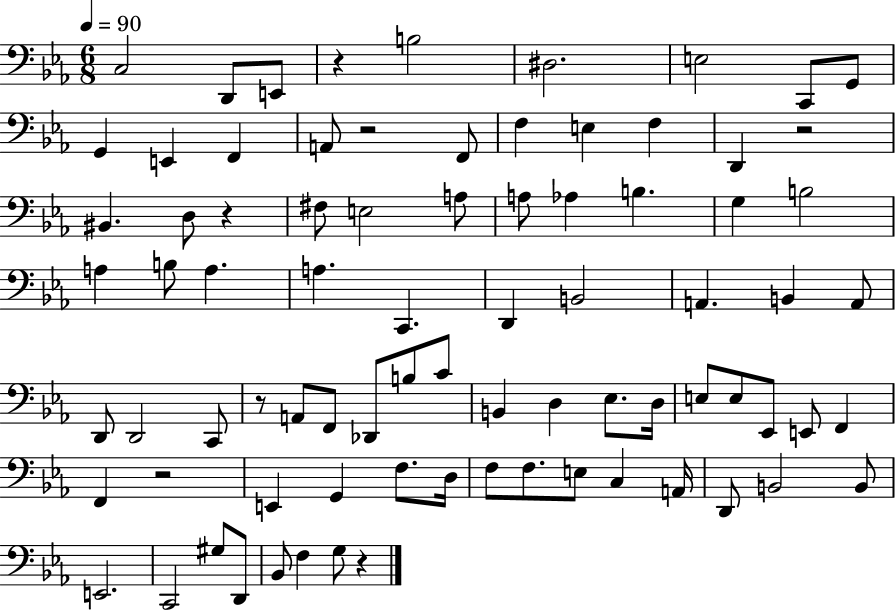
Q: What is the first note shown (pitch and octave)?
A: C3